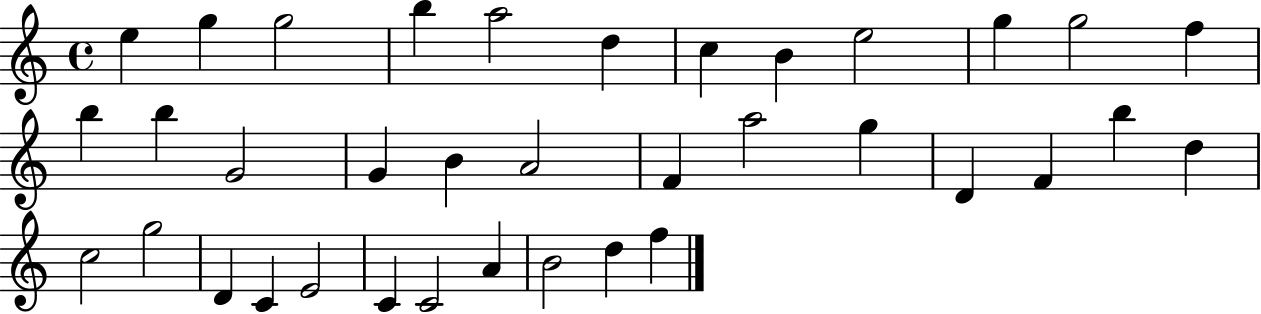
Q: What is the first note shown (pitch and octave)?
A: E5